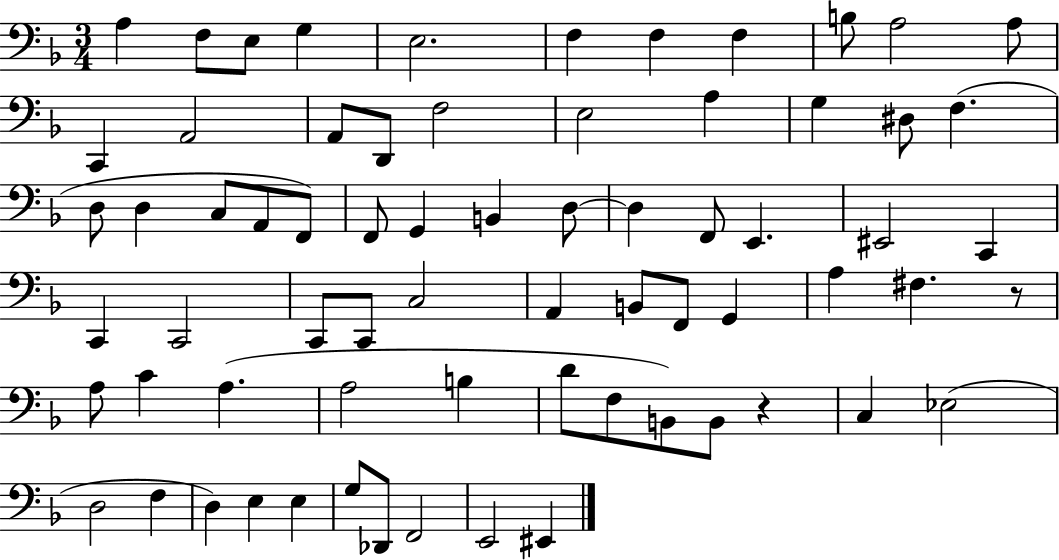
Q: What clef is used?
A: bass